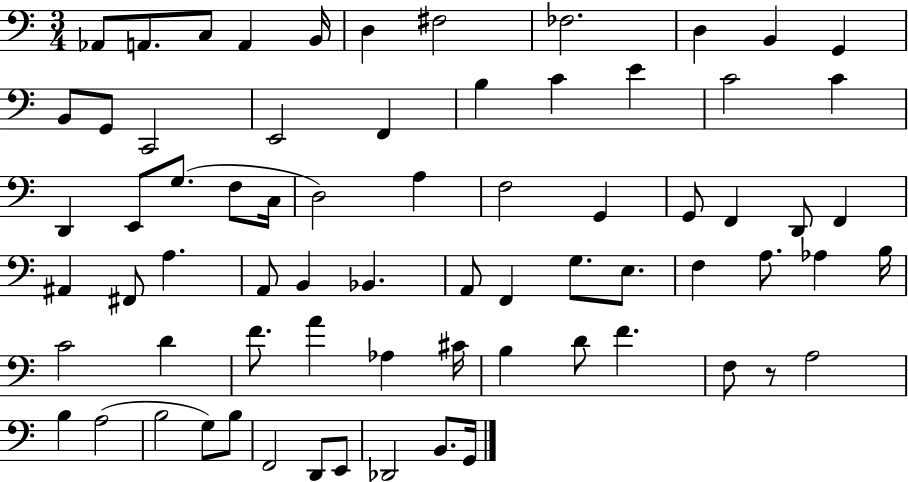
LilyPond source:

{
  \clef bass
  \numericTimeSignature
  \time 3/4
  \key c \major
  aes,8 a,8. c8 a,4 b,16 | d4 fis2 | fes2. | d4 b,4 g,4 | \break b,8 g,8 c,2 | e,2 f,4 | b4 c'4 e'4 | c'2 c'4 | \break d,4 e,8 g8.( f8 c16 | d2) a4 | f2 g,4 | g,8 f,4 d,8 f,4 | \break ais,4 fis,8 a4. | a,8 b,4 bes,4. | a,8 f,4 g8. e8. | f4 a8. aes4 b16 | \break c'2 d'4 | f'8. a'4 aes4 cis'16 | b4 d'8 f'4. | f8 r8 a2 | \break b4 a2( | b2 g8) b8 | f,2 d,8 e,8 | des,2 b,8. g,16 | \break \bar "|."
}